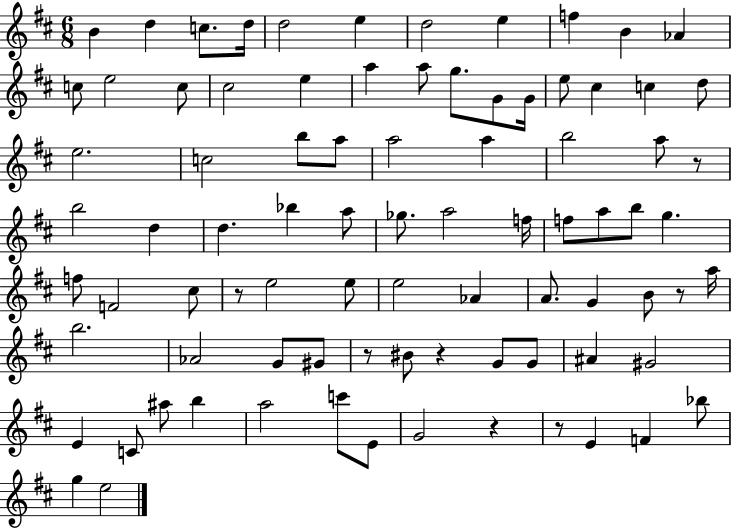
{
  \clef treble
  \numericTimeSignature
  \time 6/8
  \key d \major
  b'4 d''4 c''8. d''16 | d''2 e''4 | d''2 e''4 | f''4 b'4 aes'4 | \break c''8 e''2 c''8 | cis''2 e''4 | a''4 a''8 g''8. g'8 g'16 | e''8 cis''4 c''4 d''8 | \break e''2. | c''2 b''8 a''8 | a''2 a''4 | b''2 a''8 r8 | \break b''2 d''4 | d''4. bes''4 a''8 | ges''8. a''2 f''16 | f''8 a''8 b''8 g''4. | \break f''8 f'2 cis''8 | r8 e''2 e''8 | e''2 aes'4 | a'8. g'4 b'8 r8 a''16 | \break b''2. | aes'2 g'8 gis'8 | r8 bis'8 r4 g'8 g'8 | ais'4 gis'2 | \break e'4 c'8 ais''8 b''4 | a''2 c'''8 e'8 | g'2 r4 | r8 e'4 f'4 bes''8 | \break g''4 e''2 | \bar "|."
}